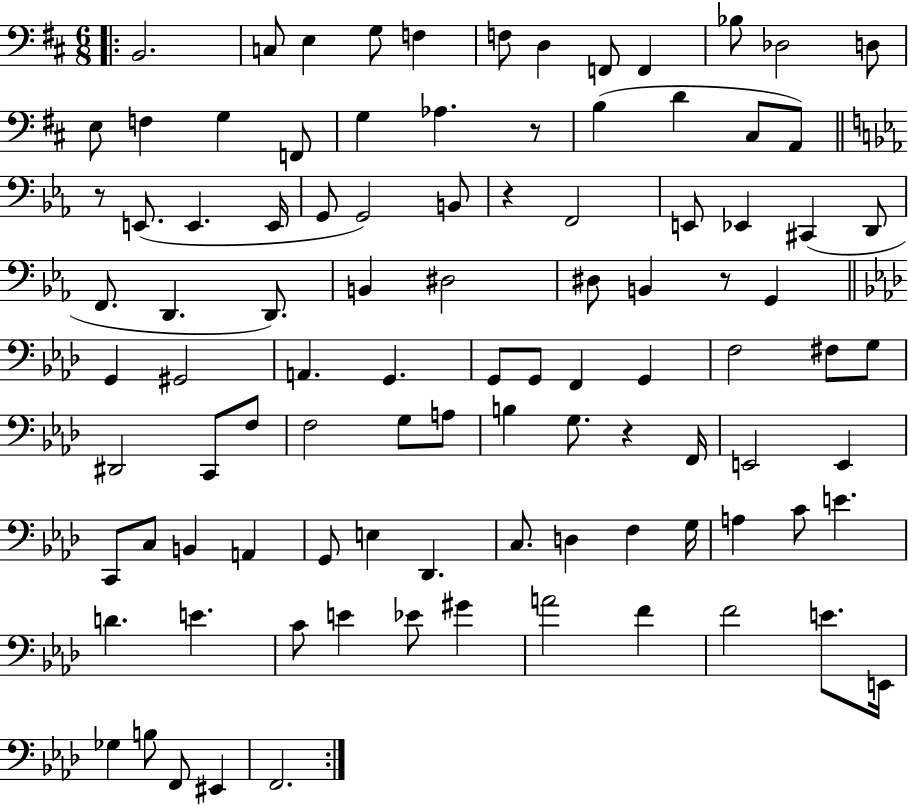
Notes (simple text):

B2/h. C3/e E3/q G3/e F3/q F3/e D3/q F2/e F2/q Bb3/e Db3/h D3/e E3/e F3/q G3/q F2/e G3/q Ab3/q. R/e B3/q D4/q C#3/e A2/e R/e E2/e. E2/q. E2/s G2/e G2/h B2/e R/q F2/h E2/e Eb2/q C#2/q D2/e F2/e. D2/q. D2/e. B2/q D#3/h D#3/e B2/q R/e G2/q G2/q G#2/h A2/q. G2/q. G2/e G2/e F2/q G2/q F3/h F#3/e G3/e D#2/h C2/e F3/e F3/h G3/e A3/e B3/q G3/e. R/q F2/s E2/h E2/q C2/e C3/e B2/q A2/q G2/e E3/q Db2/q. C3/e. D3/q F3/q G3/s A3/q C4/e E4/q. D4/q. E4/q. C4/e E4/q Eb4/e G#4/q A4/h F4/q F4/h E4/e. E2/s Gb3/q B3/e F2/e E#2/q F2/h.